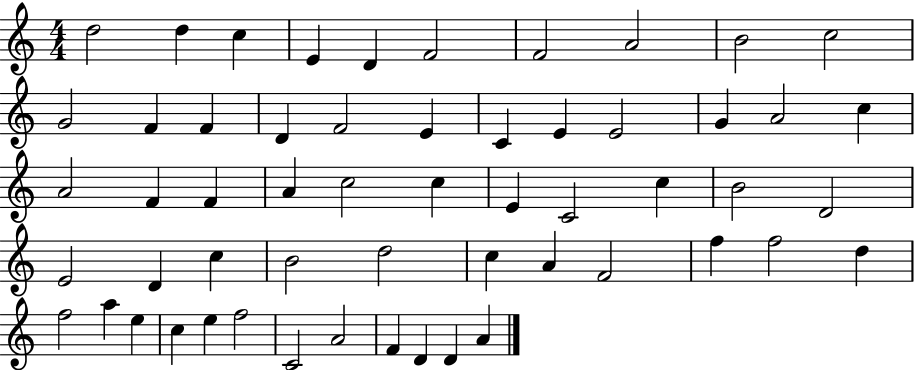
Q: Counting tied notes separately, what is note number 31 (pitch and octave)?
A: C5